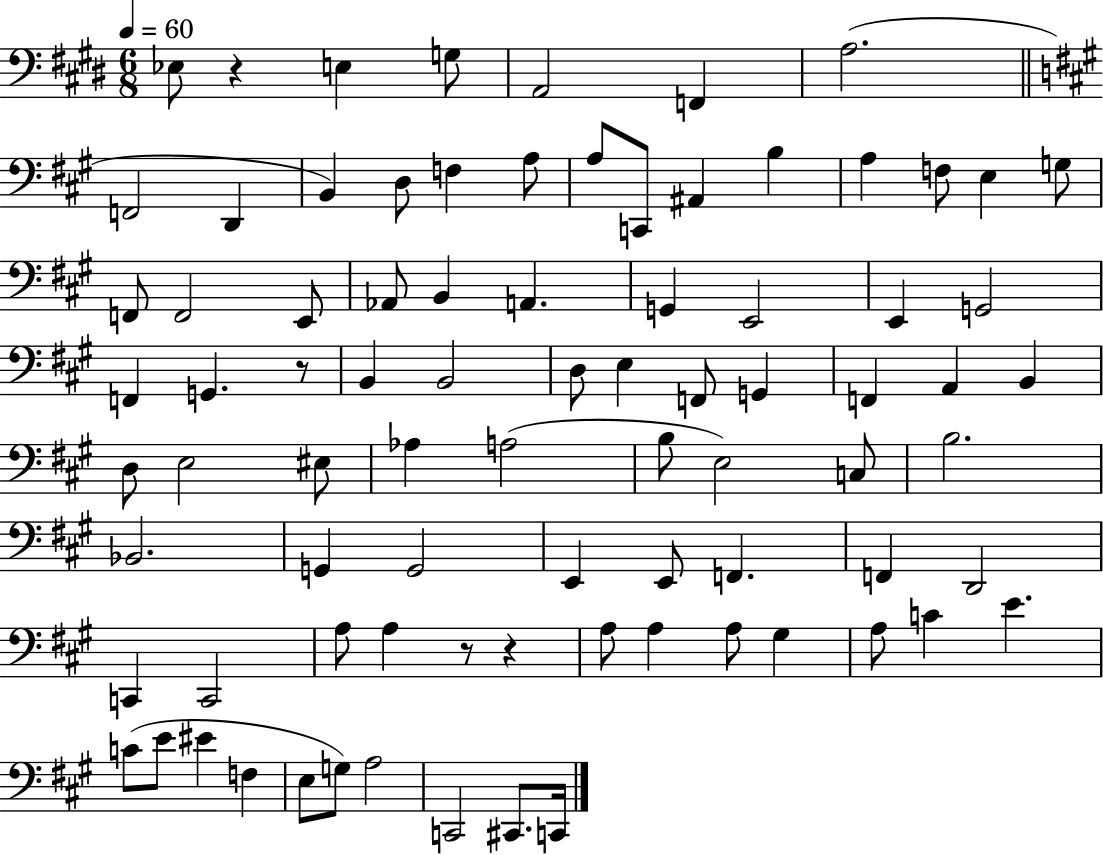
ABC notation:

X:1
T:
M:6/8
L:1/8
Q:1/4=60
K:E clef=bass
_E, z2 =E,2 =G, | A,,4 =F,,2 | (A,6 ||
K:A clef=bass
=F,,4 D,,2 | B,,2) D, =F,2 A, | A, =C,, ^A,,2 B,2 | A,2 =F, E,2 =G, |
=F,, =F,,4 E,, | _A,, B,,2 =A,,3 | =G,,2 E,,4 | E,,2 =G,,4 |
=F,,2 =G,,3 z | B,,2 B,,4 | D, E,2 =F,, =G,,2 | =F,,2 A,,2 B,,2 |
D, E,4 ^E, | _A,2 (=A,4 | B, E,4) =C, | B,6 |
_B,,6 | =G,,2 =G,,4 | E,,2 E,, =F,,3 | =F,,2 D,,4 |
=C,,2 =C,,4 | A, A,2 z z2 | A, A,2 A, G,2 | A, =C2 E3 |
(=C E ^E2 =F,2 | E, =G,) A,4 | =C,,4 ^C,,3/2 =C,,/2 |]